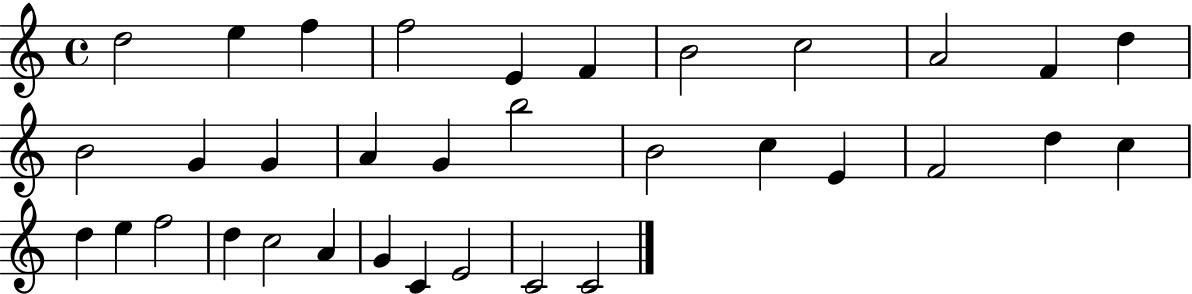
D5/h E5/q F5/q F5/h E4/q F4/q B4/h C5/h A4/h F4/q D5/q B4/h G4/q G4/q A4/q G4/q B5/h B4/h C5/q E4/q F4/h D5/q C5/q D5/q E5/q F5/h D5/q C5/h A4/q G4/q C4/q E4/h C4/h C4/h